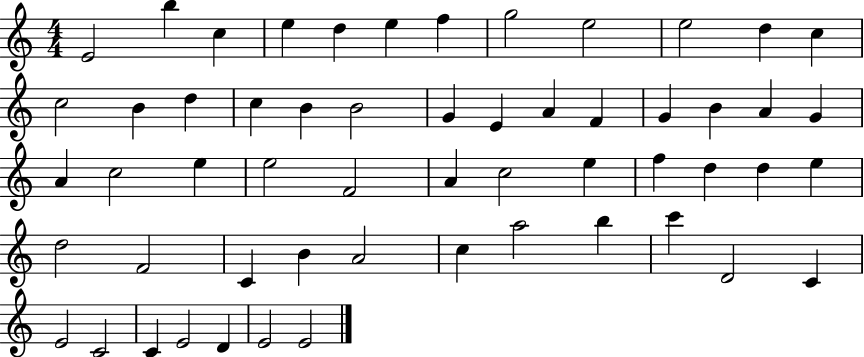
{
  \clef treble
  \numericTimeSignature
  \time 4/4
  \key c \major
  e'2 b''4 c''4 | e''4 d''4 e''4 f''4 | g''2 e''2 | e''2 d''4 c''4 | \break c''2 b'4 d''4 | c''4 b'4 b'2 | g'4 e'4 a'4 f'4 | g'4 b'4 a'4 g'4 | \break a'4 c''2 e''4 | e''2 f'2 | a'4 c''2 e''4 | f''4 d''4 d''4 e''4 | \break d''2 f'2 | c'4 b'4 a'2 | c''4 a''2 b''4 | c'''4 d'2 c'4 | \break e'2 c'2 | c'4 e'2 d'4 | e'2 e'2 | \bar "|."
}